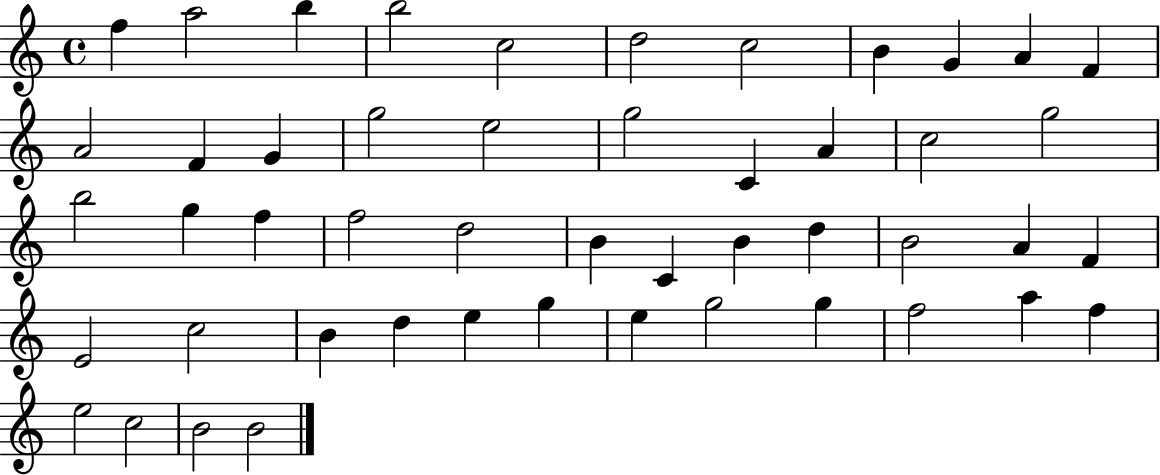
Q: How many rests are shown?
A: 0